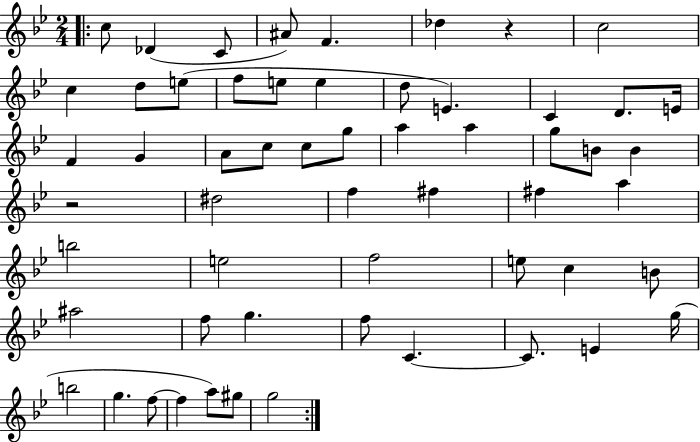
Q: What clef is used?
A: treble